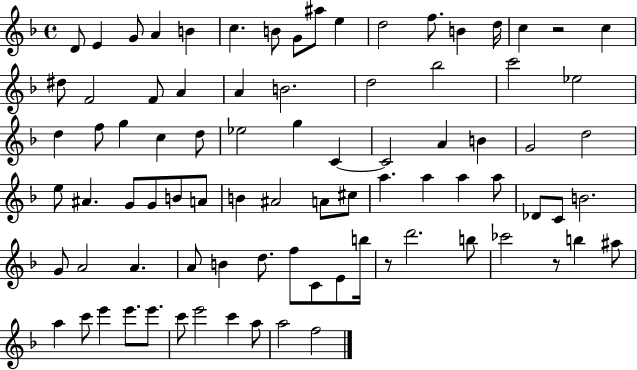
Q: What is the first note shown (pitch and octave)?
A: D4